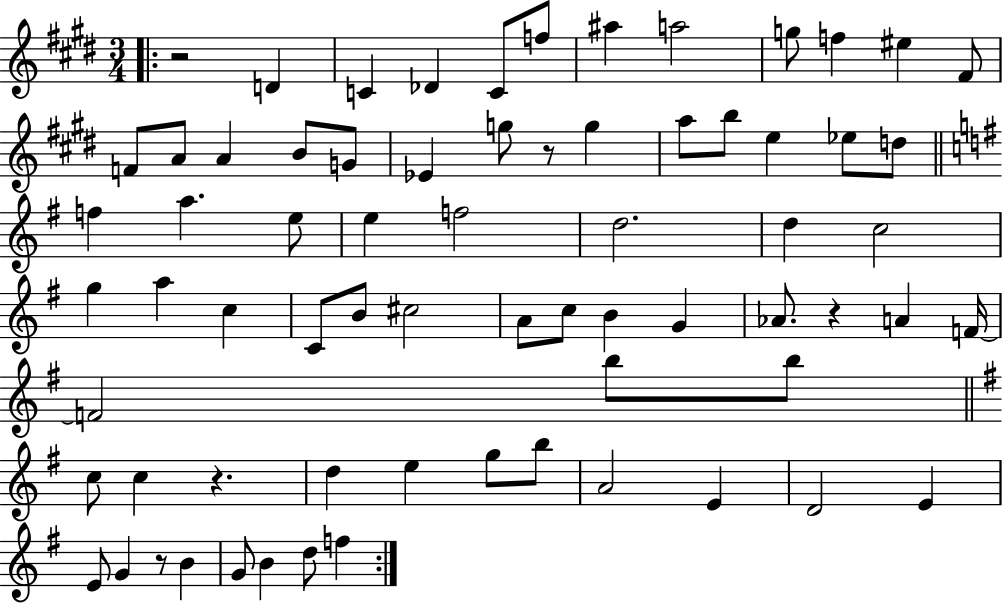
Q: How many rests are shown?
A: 5